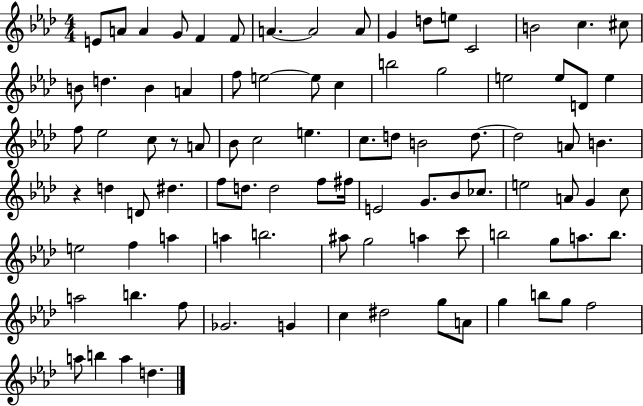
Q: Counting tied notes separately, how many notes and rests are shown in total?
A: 92